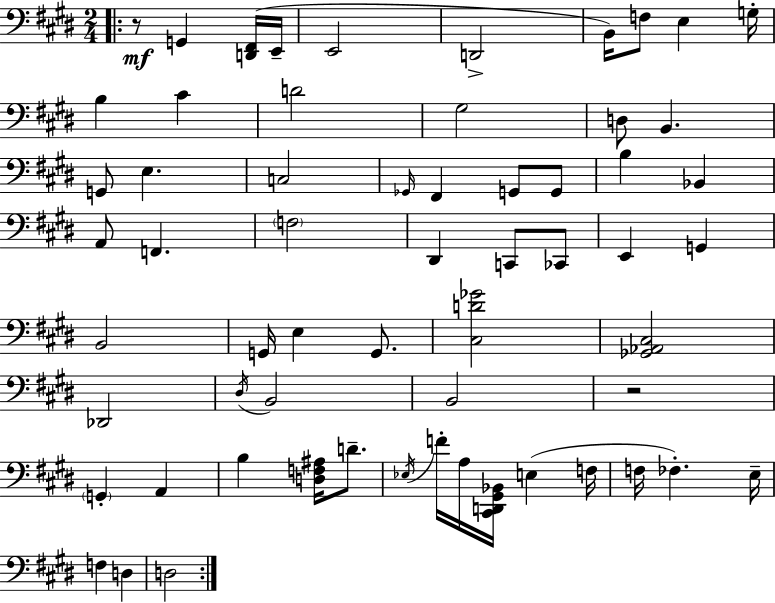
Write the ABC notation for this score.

X:1
T:
M:2/4
L:1/8
K:E clef=bass
|: !mf!z =G,,2 ([=D,,F,,]/2 !tenuto!E,,/2 | E,,4 | !accent!=D,,4 | B,,/2) =F, E,2 .=G,/2 |
B,2 C2 | =D4 | G,4 | =D, B,,3 |
=G,, E,3 | =C,4 | {_G,,/2} F,,2 =G,, =G,, | B,2 _B,,2 |
A,, =F,,3 | =F,4 | D,,2 =C,, _C,, | E,,2 =G,,2 |
B,,4 | =G,,/2 E,2 =G,,3/2 | [C,=D_G]4 | [_G,,_A,,C,]4 |
_D,,4 | {/D,/2} B,,4 | B,,4 | z4 |
.=G,,2 A,,2 | B,2 [=D,=F,^A,]/2 !tenuto!=D3/2 | {/_E,/2} .=F/2 A,/2 [C,,=D,,G,,_B,,]/2 (=E,2 =F,/2 | =F,/2 ._F,3) !tenuto!E,/2 |
=F,2 =D,2 | =D,4 :|